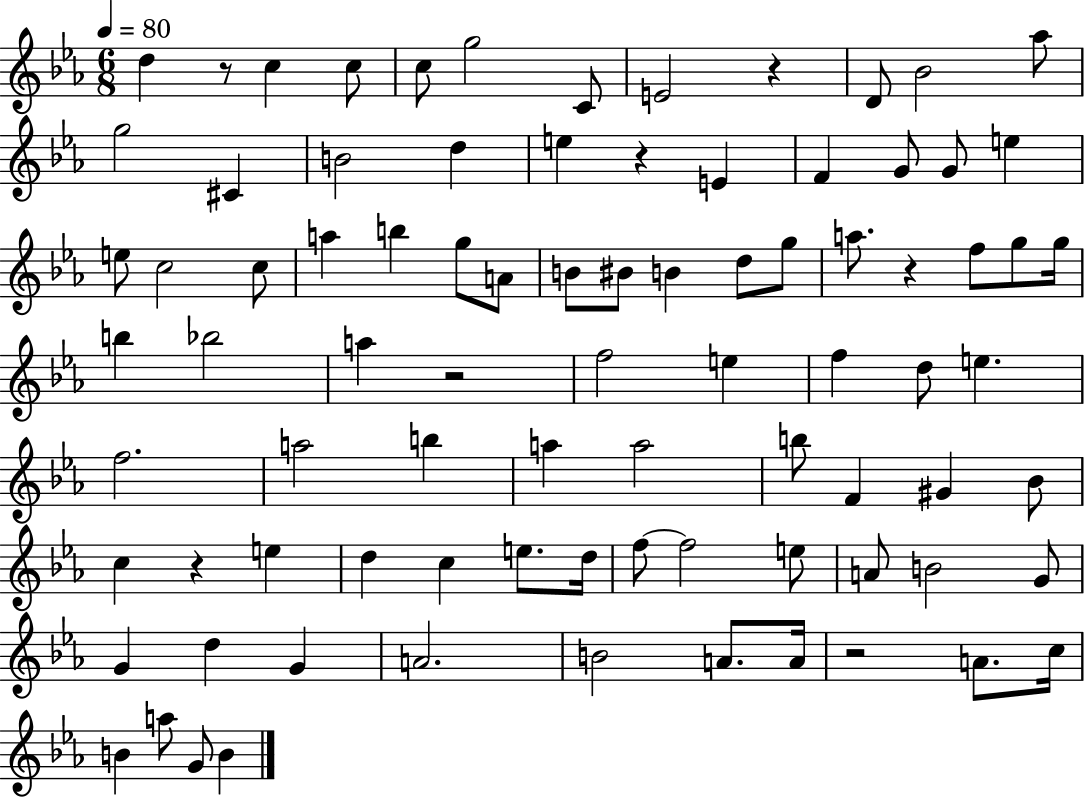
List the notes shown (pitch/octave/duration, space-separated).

D5/q R/e C5/q C5/e C5/e G5/h C4/e E4/h R/q D4/e Bb4/h Ab5/e G5/h C#4/q B4/h D5/q E5/q R/q E4/q F4/q G4/e G4/e E5/q E5/e C5/h C5/e A5/q B5/q G5/e A4/e B4/e B#4/e B4/q D5/e G5/e A5/e. R/q F5/e G5/e G5/s B5/q Bb5/h A5/q R/h F5/h E5/q F5/q D5/e E5/q. F5/h. A5/h B5/q A5/q A5/h B5/e F4/q G#4/q Bb4/e C5/q R/q E5/q D5/q C5/q E5/e. D5/s F5/e F5/h E5/e A4/e B4/h G4/e G4/q D5/q G4/q A4/h. B4/h A4/e. A4/s R/h A4/e. C5/s B4/q A5/e G4/e B4/q